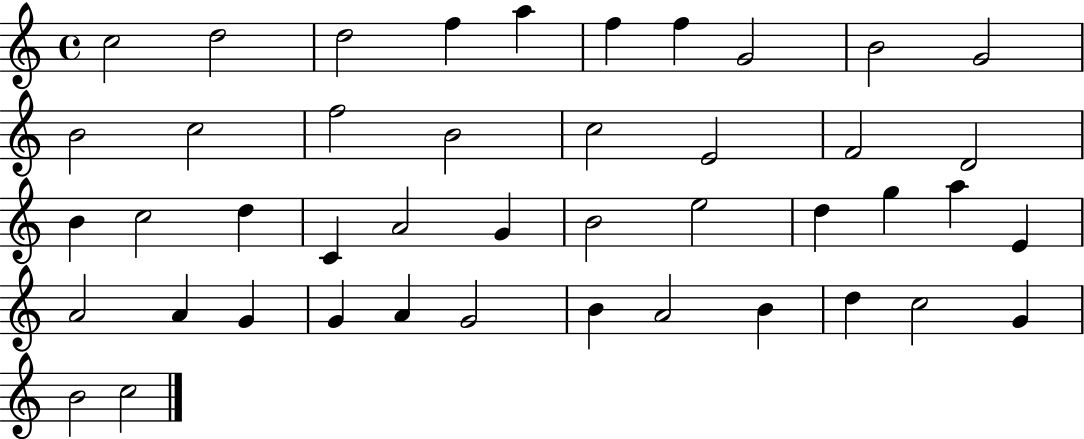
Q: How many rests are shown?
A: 0